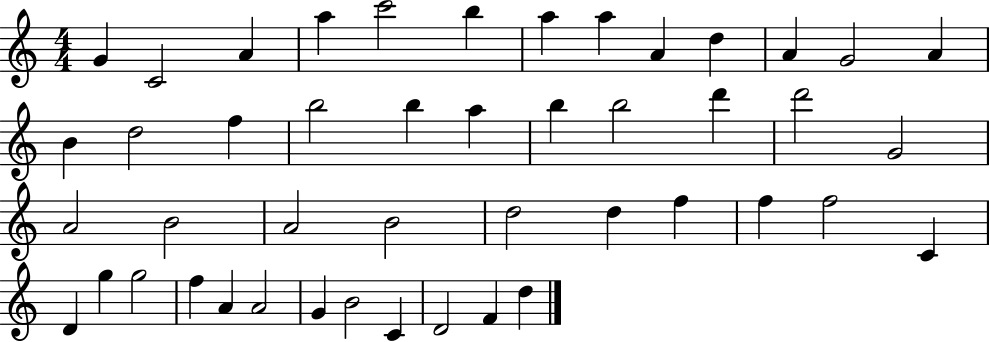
G4/q C4/h A4/q A5/q C6/h B5/q A5/q A5/q A4/q D5/q A4/q G4/h A4/q B4/q D5/h F5/q B5/h B5/q A5/q B5/q B5/h D6/q D6/h G4/h A4/h B4/h A4/h B4/h D5/h D5/q F5/q F5/q F5/h C4/q D4/q G5/q G5/h F5/q A4/q A4/h G4/q B4/h C4/q D4/h F4/q D5/q